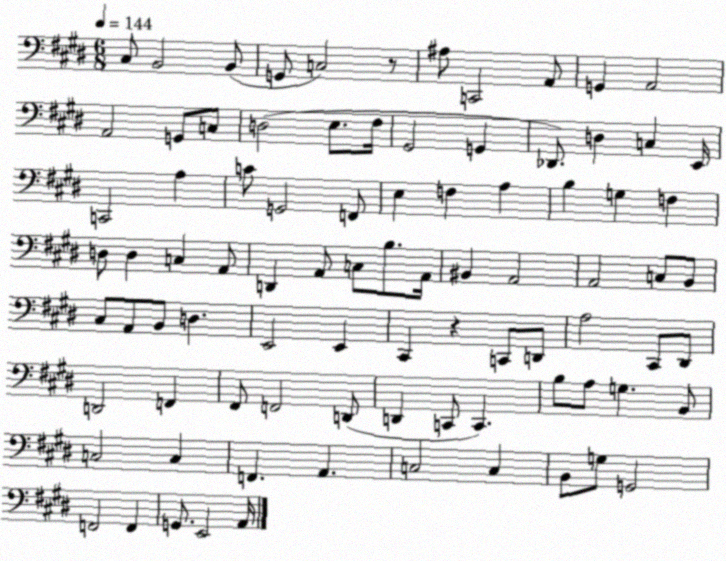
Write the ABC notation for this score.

X:1
T:
M:6/8
L:1/8
Q:1/4=144
K:E clef=bass
C, B,,4 (B,, | =G,, =C,4) z | ^A, =C,,4 =A,, | =G,,2 A,,4 |
A,,4 =G,, =C, | (=D,4 E,3/2 F,/2 | G,,4 =G,,2 | _D,,3/2) =D,2 =C,2 E,,/2 |
=C,,4 A,2 | =C =G,,4 =F,, | E,2 =F,2 A,2 | B,2 =G,2 =F,2 |
=D, =D,2 =C,2 A,, | =D,,2 A,, =C, B,3/2 A,,/2 | ^B,,2 A,,4 | A,,4 =C, B,, |
C, A,, B,, =D,3 | E,,4 E,,2 | C,,2 z2 =C,, =D,, | A,4 C,, D,, |
=D,,4 =F,,2 | F,, =F,,4 (=D,, | =D,,2 =C,, =C,,3) | B, A, =G,3 B,, |
=C,4 =C,2 | =F,,3 A,,3 | =C,4 =C,2 | B,, =G, =G,,4 |
=F,,4 =F,,2 | =G,,3/2 E,,4 A,,/2 |]